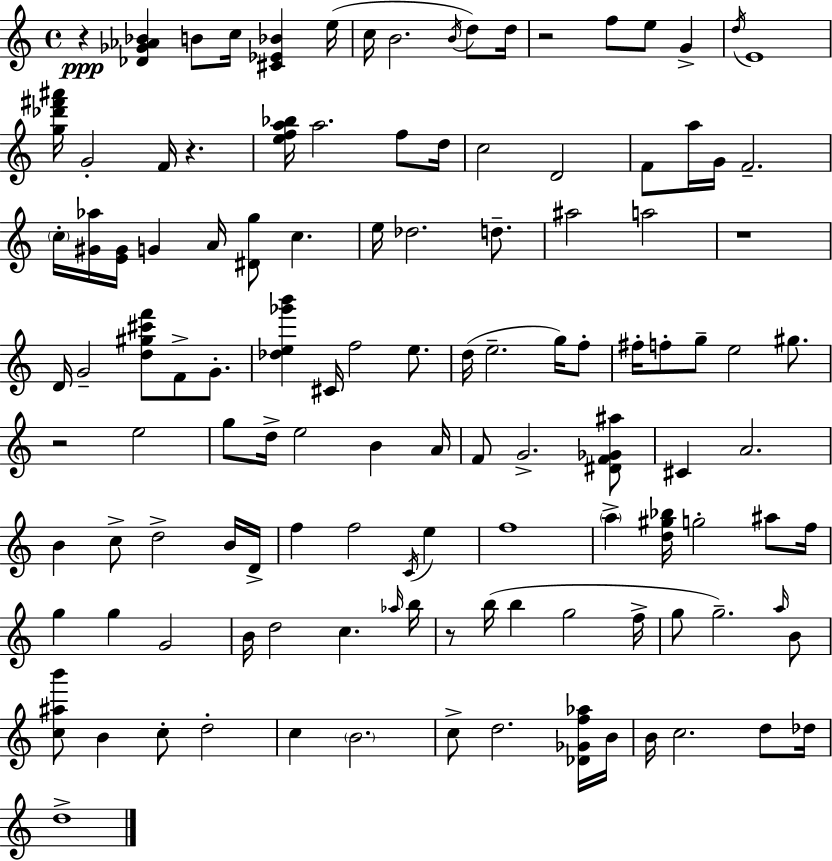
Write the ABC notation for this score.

X:1
T:
M:C
L:1/8
K:Am
!ppp!z2 [_D_G_A_B]2 =B c/2 [^C_E_B]2 (=e/2 | c/2 B6 {/B/2} d) d/2 | z4 f e !accent!G2 | {/d/2} E8 |
[g_d'^f'^a']/2 .G4 =F/2 z3 | [efa_b]/2 a6 f d/2 | c4 D4 | F a/2 G/2 !tenuto!F6 |
.c/2 [^G_a]/2 [E^G]/2 =G2 =A/2 [^D=g] c3 | e/2 _d6 !tenuto!=d3/2 | ^a4 =a4 | z8 |
D/2 !tenuto!G4 [d^g^c'f'] !accent!F .=G3/2 | [_de_g'b']2 ^C/2 f4 e3/2 | (d/2 !tenuto!e6 g/2) .f | .^f/2 .=f !tenuto!g e4 ^g3/2 |
z4 e4 | g !accent!d/2 e4 B2 A/2 | F !accent!G6 [^DF_G^a] | ^C2 A6 |
B2 !accent!c !accent!d4 B/2 !accent!D/2 | f2 f4 {/C/2} e2 | f8 | !accent!a2 [d^g_b]/2 .=g4 ^a f/2 |
g2 g2 G4 | B/2 d4 c3 {_a/2} b/2 | z (b/2 b2 g4 !accent!f/2 | g !tenuto!g6) {a/2} B |
[c^ab'] B2 .c .d4 | c2 B6 | !accent!c d6 [_D_Gf_a]/2 B/2 | B/2 c6 d _d/2 |
!accent!d8 |]